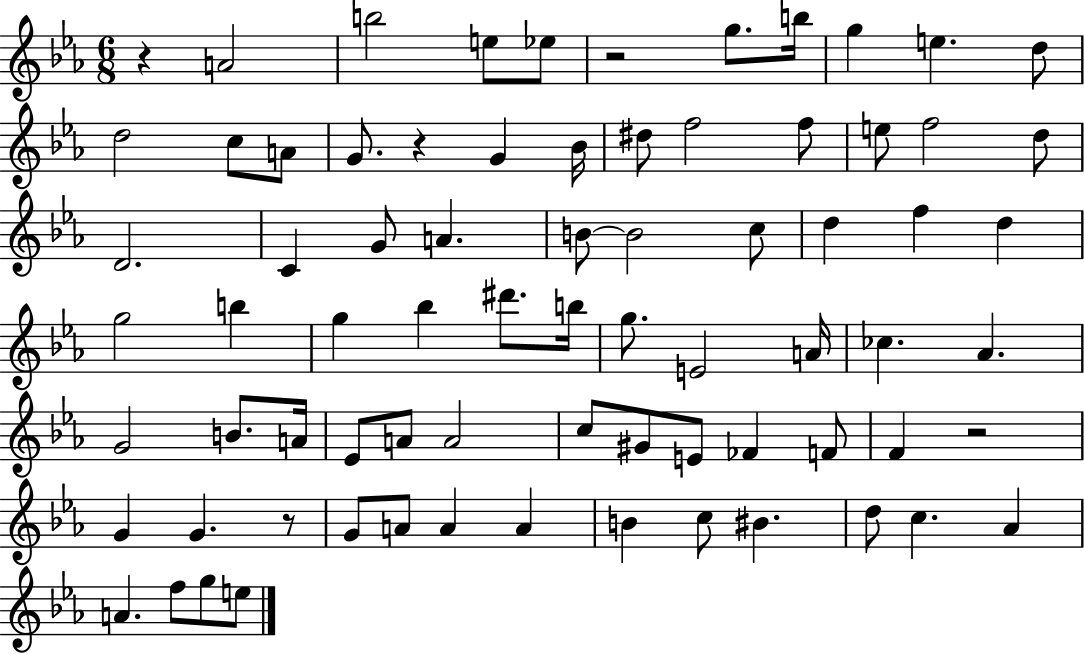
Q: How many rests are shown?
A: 5